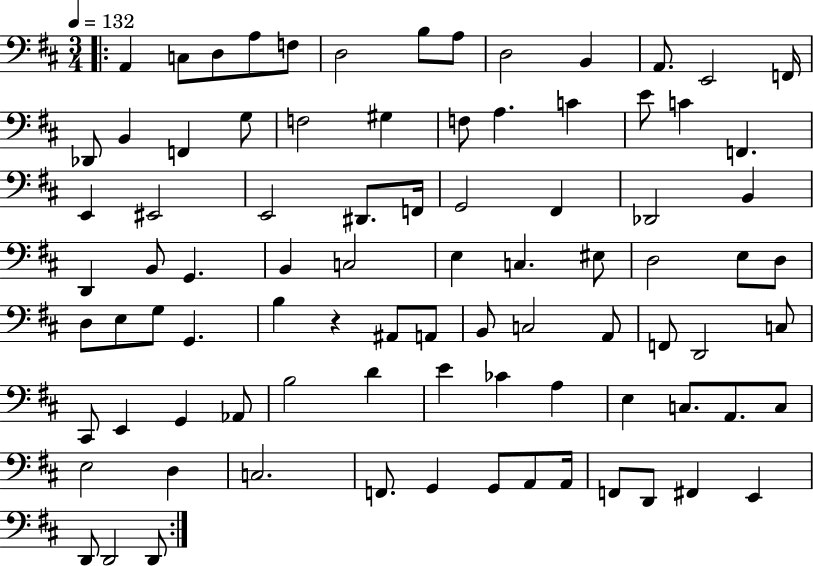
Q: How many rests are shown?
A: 1